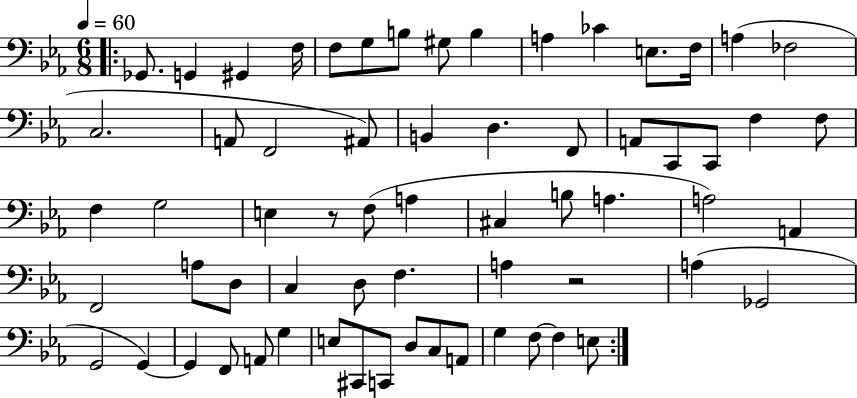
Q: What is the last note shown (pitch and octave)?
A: E3